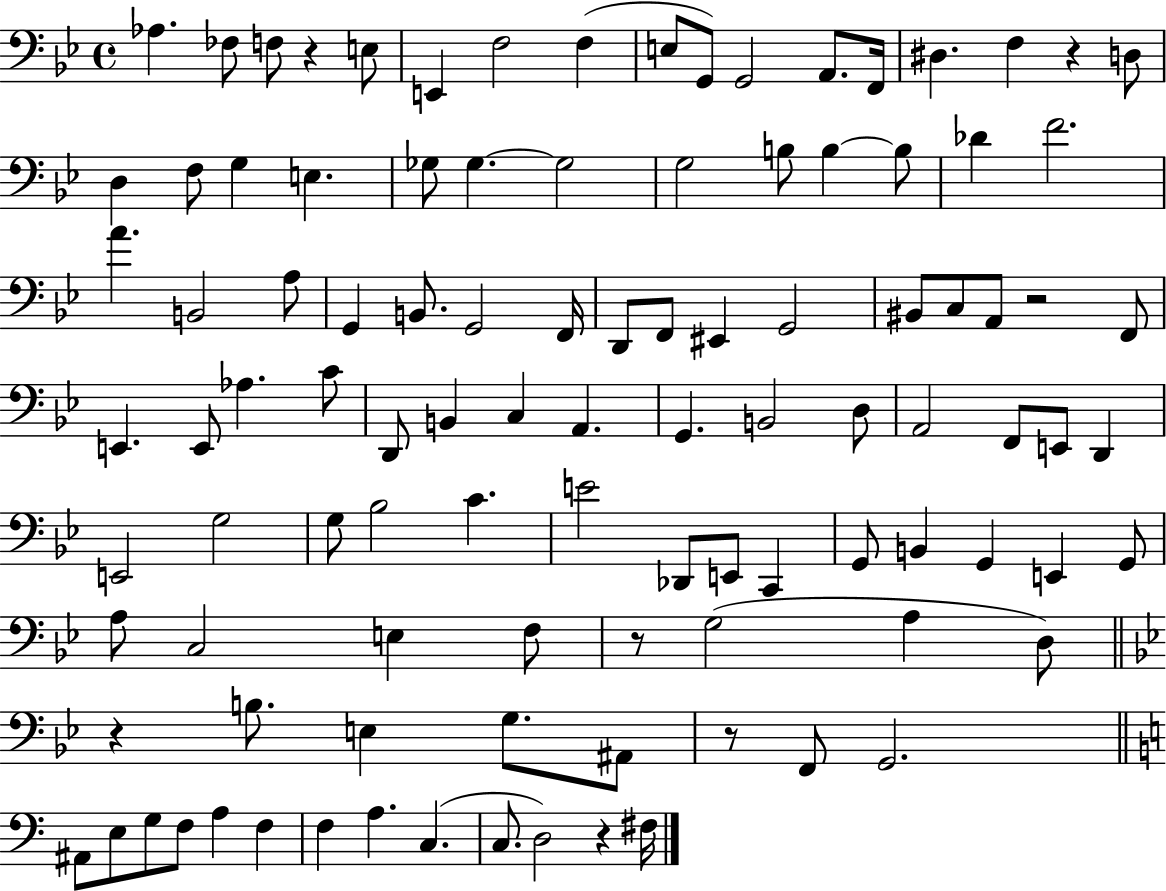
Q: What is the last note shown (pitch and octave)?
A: F#3